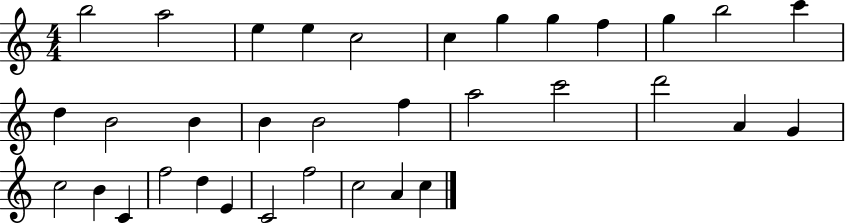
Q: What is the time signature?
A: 4/4